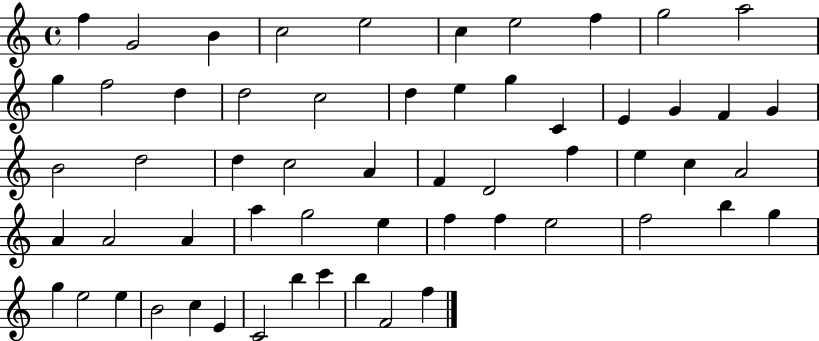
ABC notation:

X:1
T:
M:C
L:1/8
K:C
f2 G4 B2 | c4 e4 | c2 e4 f2 | g4 a4 |
g2 f4 d2 | d4 c4 | d2 e2 g2 C2 | E2 G2 F2 G2 |
B4 d4 | d2 c4 A2 | F2 D4 f2 | e2 c2 A4 |
A2 A4 A2 | a2 g4 e2 | f2 f2 e4 | f4 b2 g2 |
g2 e4 e2 | B4 c2 E2 | C4 b2 c'2 | b2 F4 f2 |]